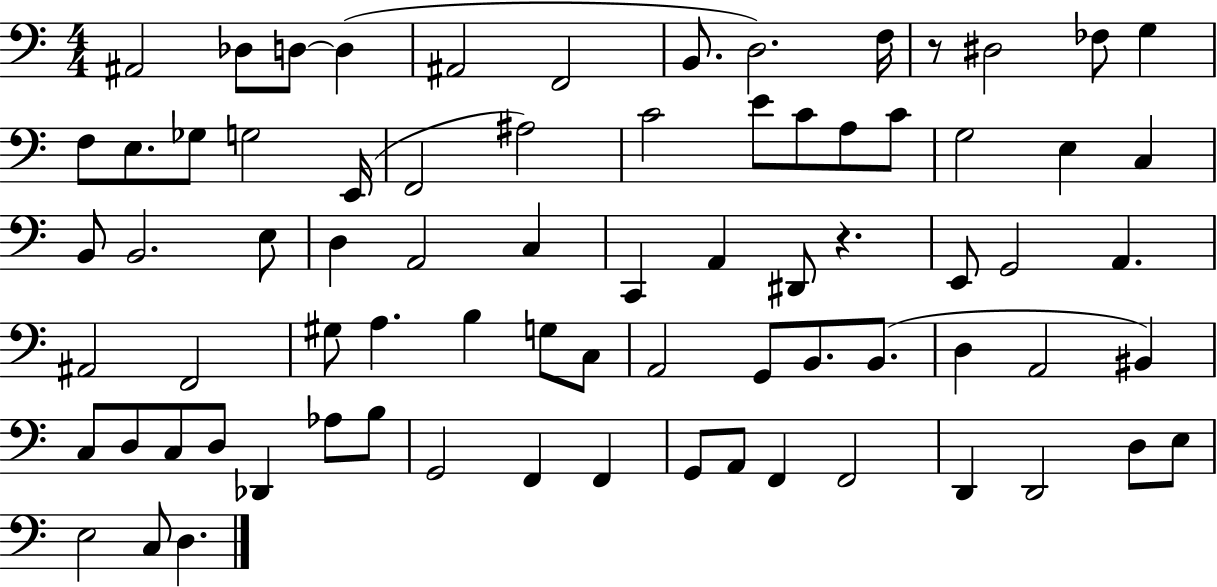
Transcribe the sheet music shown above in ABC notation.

X:1
T:
M:4/4
L:1/8
K:C clef=bass
^A,,4 _D, =D,- (=D,2 | ^A,,4 F,,4 | B,,3/2 D,6) F,/2 | z ^D,4 _F, G,2 |
F, E,3/2 _G, =G,4 (E,,/2 | F,,4 ^A,4) | C4 E C A, C | G,4 E,2 C,2 |
B,, B,,6 E, | D,2 A,,4 C,2 | C,,2 A,,2 ^D,, z3 | E,, G,,4 A,,3 |
^A,,4 F,,4 | ^G, A,3 B,2 =G, C, | A,,4 G,, B,,3/2 (B,,3/2 | D,2 A,,4 ^B,,2) |
C, D, C, D, _D,,2 _A, B, | G,,4 F,,2 F,,2 | G,, A,, F,,2 F,,4 | D,,2 D,,4 D, E, |
E,4 C, D,3 |]